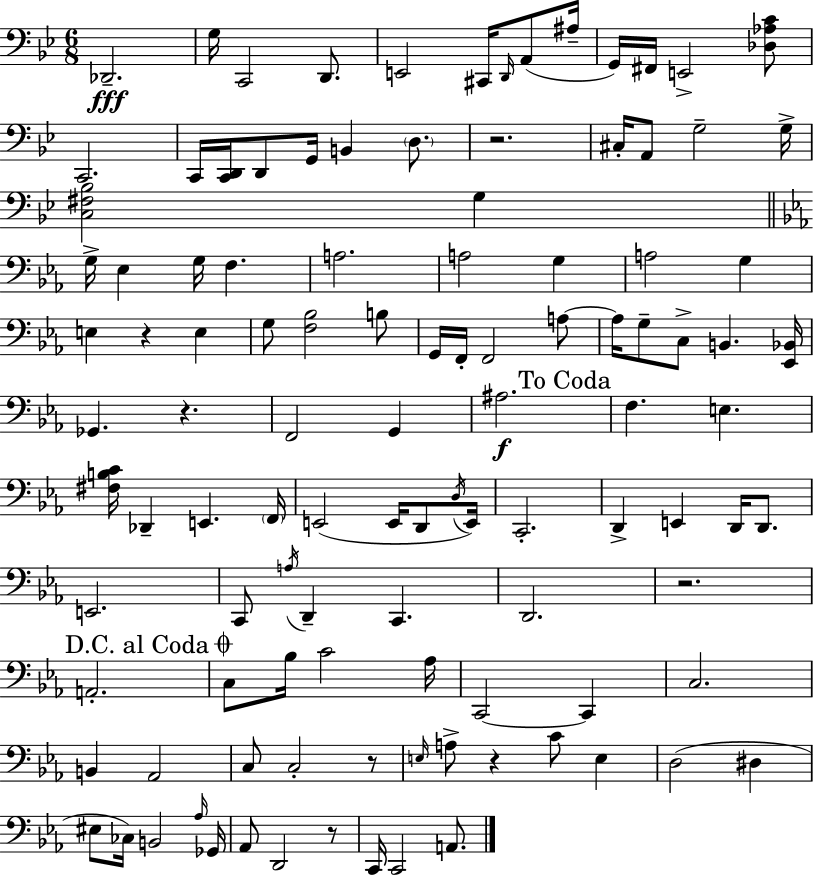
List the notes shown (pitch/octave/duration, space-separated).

Db2/h. G3/s C2/h D2/e. E2/h C#2/s {D2/s} A2/e A#3/s G2/s F#2/s E2/h [Db3,Ab3,C4]/e C2/h. C2/s [C2,D2]/s D2/e G2/s B2/q D3/e. R/h. C#3/s A2/e G3/h G3/s [C3,F#3,Bb3]/h G3/q G3/s Eb3/q G3/s F3/q. A3/h. A3/h G3/q A3/h G3/q E3/q R/q E3/q G3/e [F3,Bb3]/h B3/e G2/s F2/s F2/h A3/e A3/s G3/e C3/e B2/q. [Eb2,Bb2]/s Gb2/q. R/q. F2/h G2/q A#3/h. F3/q. E3/q. [F#3,B3,C4]/s Db2/q E2/q. F2/s E2/h E2/s D2/e {D3/s} E2/s C2/h. D2/q E2/q D2/s D2/e. E2/h. C2/e {A3/s} D2/q C2/q. D2/h. R/h. A2/h. C3/e Bb3/s C4/h Ab3/s C2/h C2/q C3/h. B2/q Ab2/h C3/e C3/h R/e {E3/s} A3/e R/q C4/e E3/q D3/h D#3/q E#3/e Cb3/s B2/h {Ab3/s} Gb2/s Ab2/e D2/h R/e C2/s C2/h A2/e.